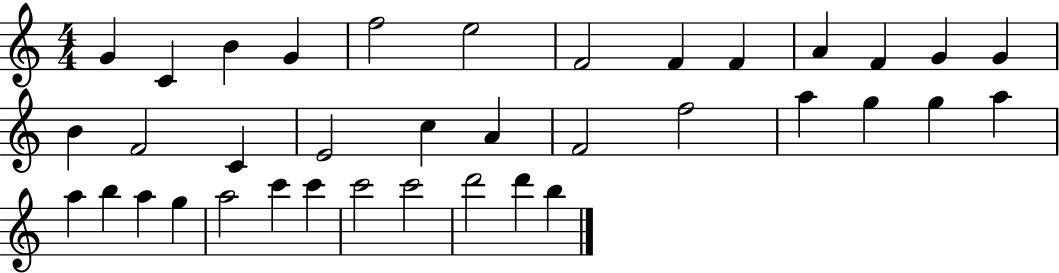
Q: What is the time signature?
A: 4/4